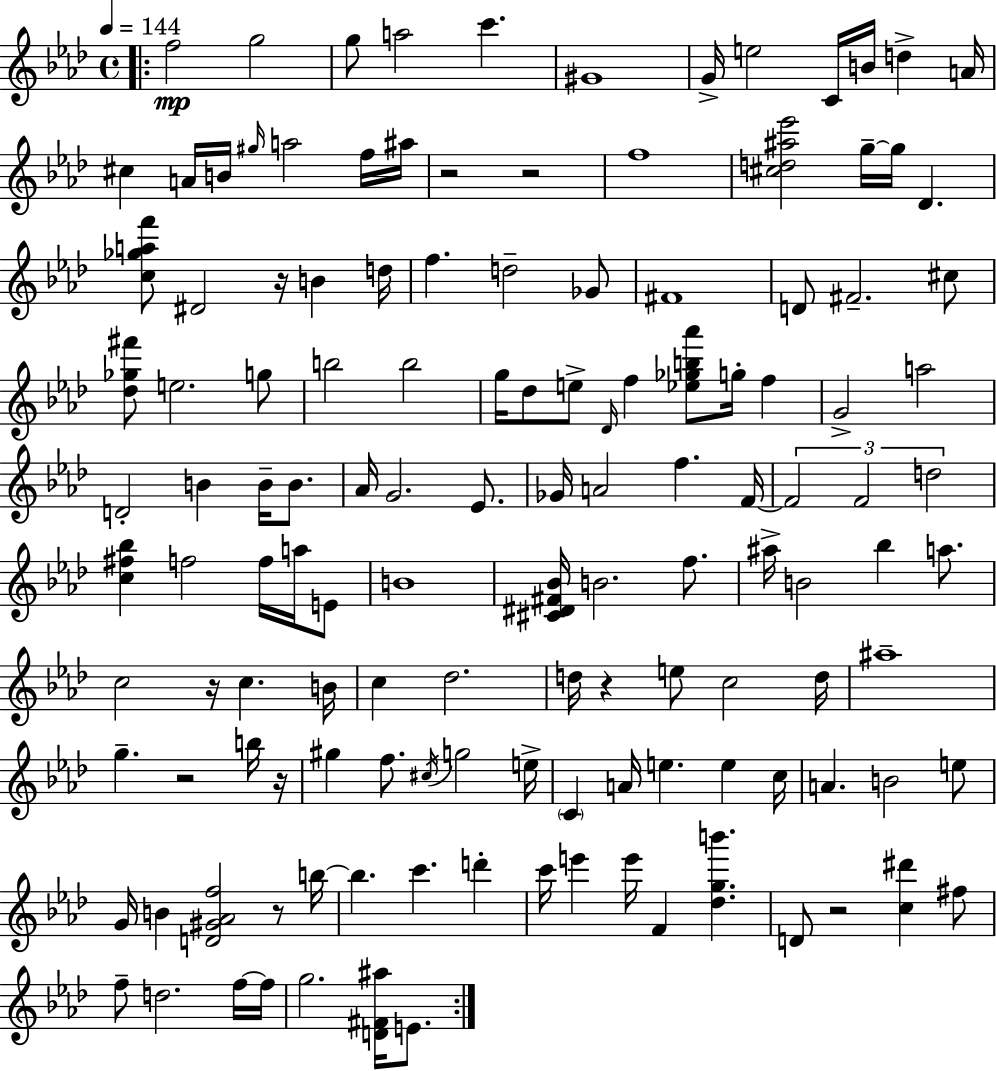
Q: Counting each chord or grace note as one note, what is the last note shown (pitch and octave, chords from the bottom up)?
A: E4